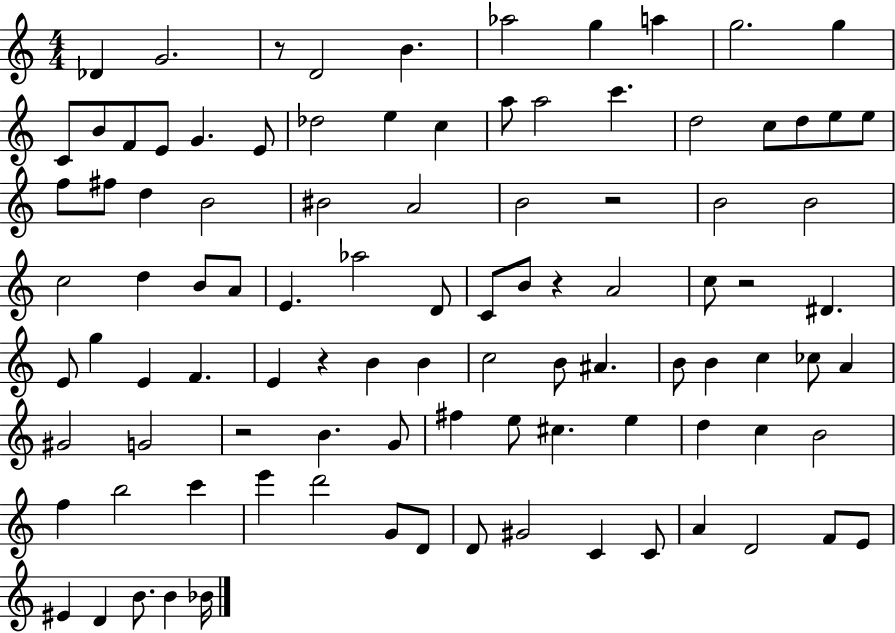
X:1
T:
M:4/4
L:1/8
K:C
_D2 G6 | z D4 B3 | _a4 g2 =a2 | g6 g2 |
C B F E G3 E | _d4 e2 c2 | a a4 c'3 | d4 c d e e |
f ^f d2 B4 | ^B4 A4 | B4 z4 | B4 B4 |
c4 d2 B A | E3 _a4 D | C B z2 A4 | c z4 ^D3 |
E g2 E2 F3 | E2 z2 B2 B2 | c4 B ^A3 | B B2 c2 _c A2 |
^G4 =G4 | z4 B3 G | ^f2 e ^c3 e2 | d2 c2 B4 |
f2 b4 c'2 | e'2 d'4 G D | D ^G4 C2 C | A2 D4 F E |
^E2 D2 B3/2 B2 _B/2 |]